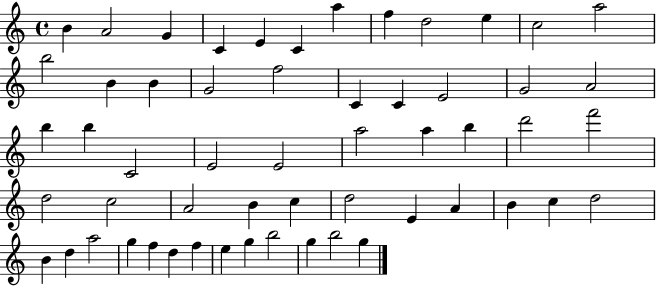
{
  \clef treble
  \time 4/4
  \defaultTimeSignature
  \key c \major
  b'4 a'2 g'4 | c'4 e'4 c'4 a''4 | f''4 d''2 e''4 | c''2 a''2 | \break b''2 b'4 b'4 | g'2 f''2 | c'4 c'4 e'2 | g'2 a'2 | \break b''4 b''4 c'2 | e'2 e'2 | a''2 a''4 b''4 | d'''2 f'''2 | \break d''2 c''2 | a'2 b'4 c''4 | d''2 e'4 a'4 | b'4 c''4 d''2 | \break b'4 d''4 a''2 | g''4 f''4 d''4 f''4 | e''4 g''4 b''2 | g''4 b''2 g''4 | \break \bar "|."
}